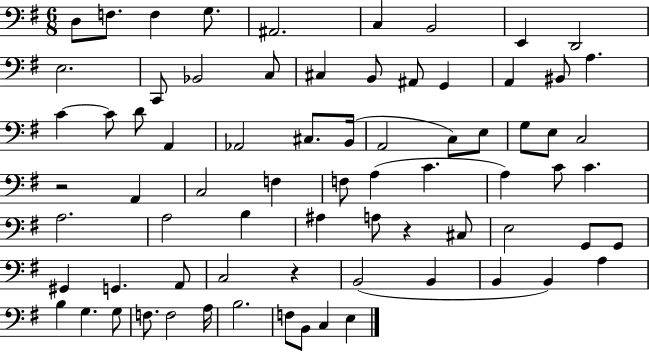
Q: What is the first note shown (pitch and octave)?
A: D3